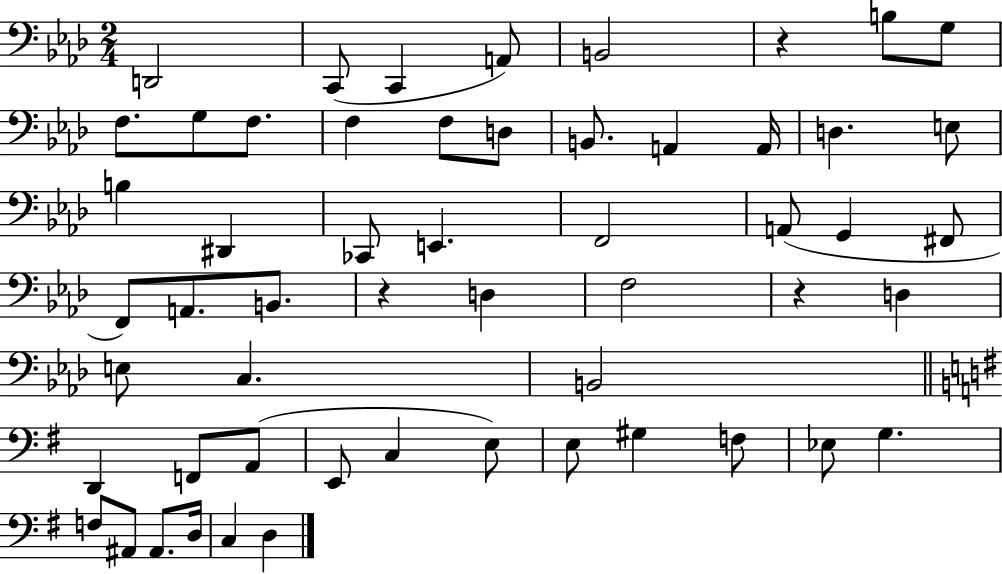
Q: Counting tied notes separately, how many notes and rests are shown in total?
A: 55